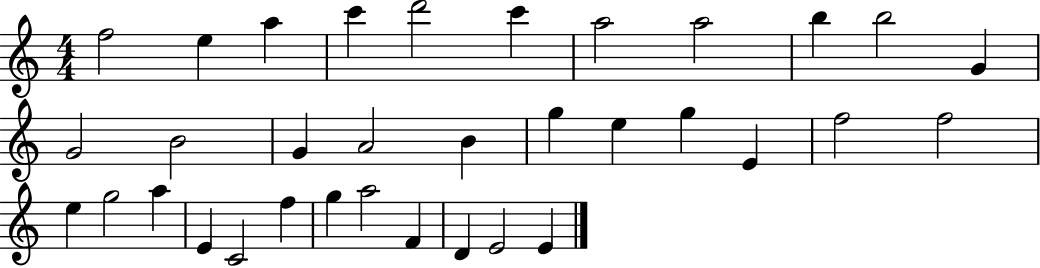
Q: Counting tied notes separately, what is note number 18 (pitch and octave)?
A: E5